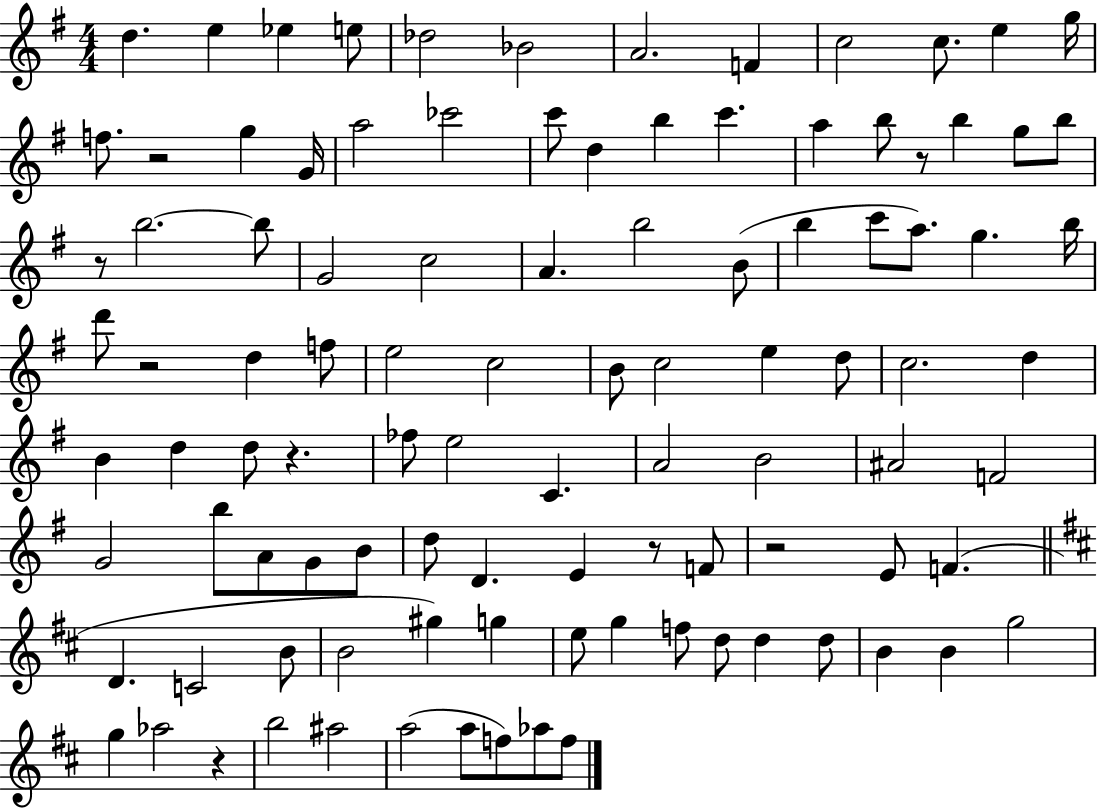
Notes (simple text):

D5/q. E5/q Eb5/q E5/e Db5/h Bb4/h A4/h. F4/q C5/h C5/e. E5/q G5/s F5/e. R/h G5/q G4/s A5/h Cb6/h C6/e D5/q B5/q C6/q. A5/q B5/e R/e B5/q G5/e B5/e R/e B5/h. B5/e G4/h C5/h A4/q. B5/h B4/e B5/q C6/e A5/e. G5/q. B5/s D6/e R/h D5/q F5/e E5/h C5/h B4/e C5/h E5/q D5/e C5/h. D5/q B4/q D5/q D5/e R/q. Fb5/e E5/h C4/q. A4/h B4/h A#4/h F4/h G4/h B5/e A4/e G4/e B4/e D5/e D4/q. E4/q R/e F4/e R/h E4/e F4/q. D4/q. C4/h B4/e B4/h G#5/q G5/q E5/e G5/q F5/e D5/e D5/q D5/e B4/q B4/q G5/h G5/q Ab5/h R/q B5/h A#5/h A5/h A5/e F5/e Ab5/e F5/e